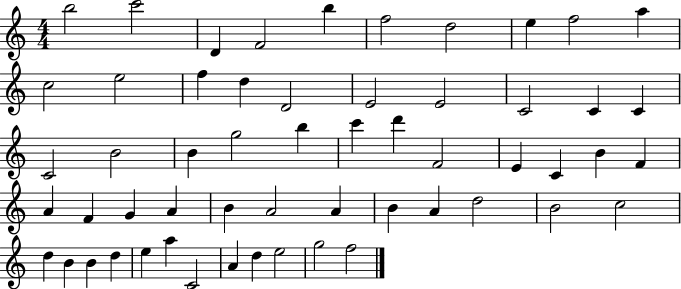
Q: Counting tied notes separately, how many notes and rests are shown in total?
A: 56